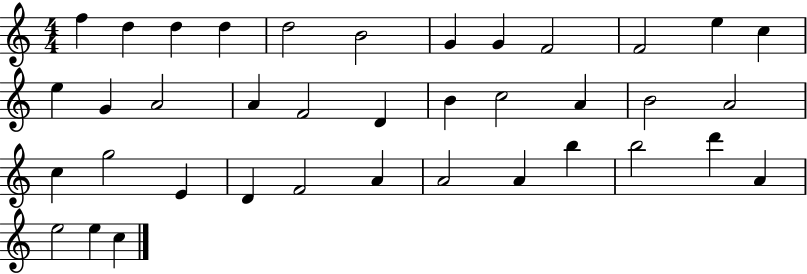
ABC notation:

X:1
T:
M:4/4
L:1/8
K:C
f2 d2 d2 d2 | d4 B4 | G2 G2 F4 | F4 e2 c2 |
e2 G2 A4 | A2 F4 D2 | B2 c4 A2 | B4 A4 |
c2 g4 E2 | D2 F4 A2 | A4 A2 b2 | b4 d'2 A2 |
e4 e2 c2 |]